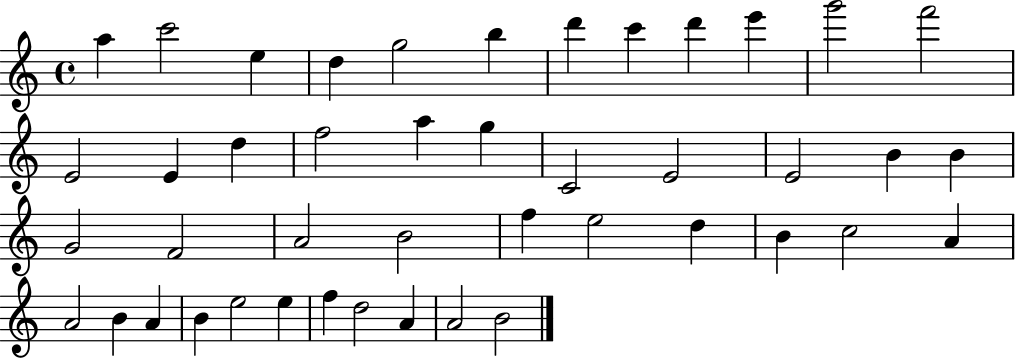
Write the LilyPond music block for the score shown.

{
  \clef treble
  \time 4/4
  \defaultTimeSignature
  \key c \major
  a''4 c'''2 e''4 | d''4 g''2 b''4 | d'''4 c'''4 d'''4 e'''4 | g'''2 f'''2 | \break e'2 e'4 d''4 | f''2 a''4 g''4 | c'2 e'2 | e'2 b'4 b'4 | \break g'2 f'2 | a'2 b'2 | f''4 e''2 d''4 | b'4 c''2 a'4 | \break a'2 b'4 a'4 | b'4 e''2 e''4 | f''4 d''2 a'4 | a'2 b'2 | \break \bar "|."
}